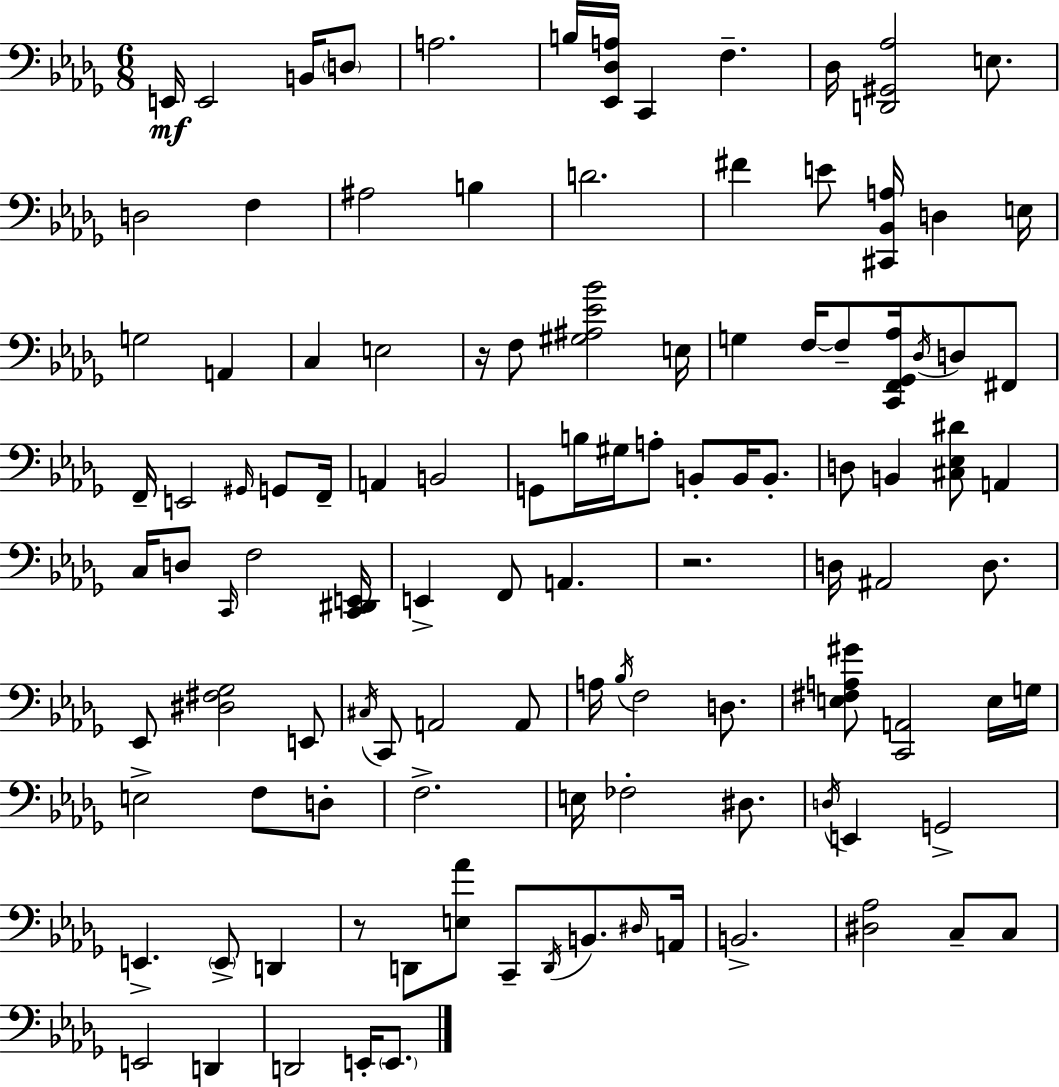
E2/s E2/h B2/s D3/e A3/h. B3/s [Eb2,Db3,A3]/s C2/q F3/q. Db3/s [D2,G#2,Ab3]/h E3/e. D3/h F3/q A#3/h B3/q D4/h. F#4/q E4/e [C#2,Bb2,A3]/s D3/q E3/s G3/h A2/q C3/q E3/h R/s F3/e [G#3,A#3,Eb4,Bb4]/h E3/s G3/q F3/s F3/e [C2,F2,Gb2,Ab3]/s {Db3/s} D3/e F#2/e F2/s E2/h {G#2/s} G2/e F2/s A2/q B2/h G2/e B3/s G#3/s A3/e B2/e B2/s B2/e. D3/e B2/q [C#3,Eb3,D#4]/e A2/q C3/s D3/e {C2/s} F3/h [C2,D#2,E2]/s E2/q F2/e A2/q. R/h. D3/s A#2/h D3/e. Eb2/e [D#3,F#3,Gb3]/h E2/e {C#3/s} C2/e A2/h A2/e A3/s {Bb3/s} F3/h D3/e. [E3,F#3,A3,G#4]/e [C2,A2]/h E3/s G3/s E3/h F3/e D3/e F3/h. E3/s Fb3/h D#3/e. {D3/s} E2/q G2/h E2/q. E2/e D2/q R/e D2/e [E3,Ab4]/e C2/e {D2/s} B2/e. {D#3/s} A2/s B2/h. [D#3,Ab3]/h C3/e C3/e E2/h D2/q D2/h E2/s E2/e.